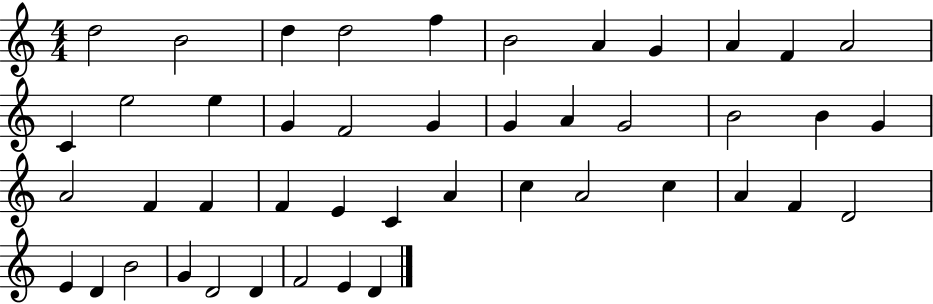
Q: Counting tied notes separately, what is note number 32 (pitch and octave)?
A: A4